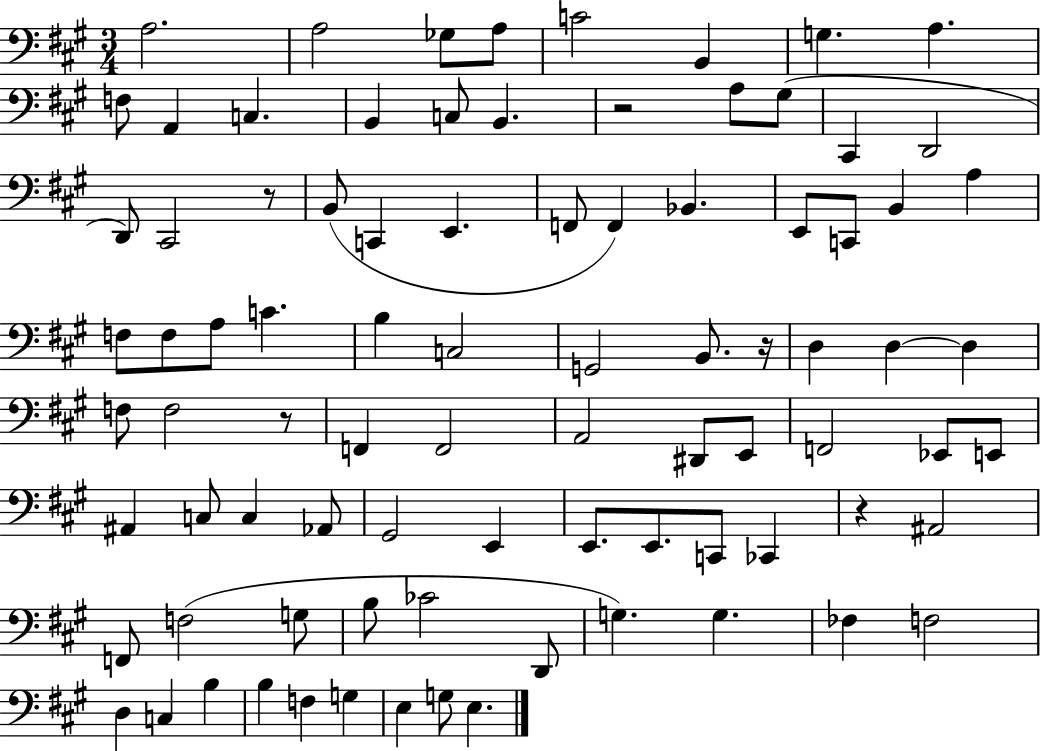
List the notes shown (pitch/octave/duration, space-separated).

A3/h. A3/h Gb3/e A3/e C4/h B2/q G3/q. A3/q. F3/e A2/q C3/q. B2/q C3/e B2/q. R/h A3/e G#3/e C#2/q D2/h D2/e C#2/h R/e B2/e C2/q E2/q. F2/e F2/q Bb2/q. E2/e C2/e B2/q A3/q F3/e F3/e A3/e C4/q. B3/q C3/h G2/h B2/e. R/s D3/q D3/q D3/q F3/e F3/h R/e F2/q F2/h A2/h D#2/e E2/e F2/h Eb2/e E2/e A#2/q C3/e C3/q Ab2/e G#2/h E2/q E2/e. E2/e. C2/e Cb2/q R/q A#2/h F2/e F3/h G3/e B3/e Cb4/h D2/e G3/q. G3/q. Fb3/q F3/h D3/q C3/q B3/q B3/q F3/q G3/q E3/q G3/e E3/q.